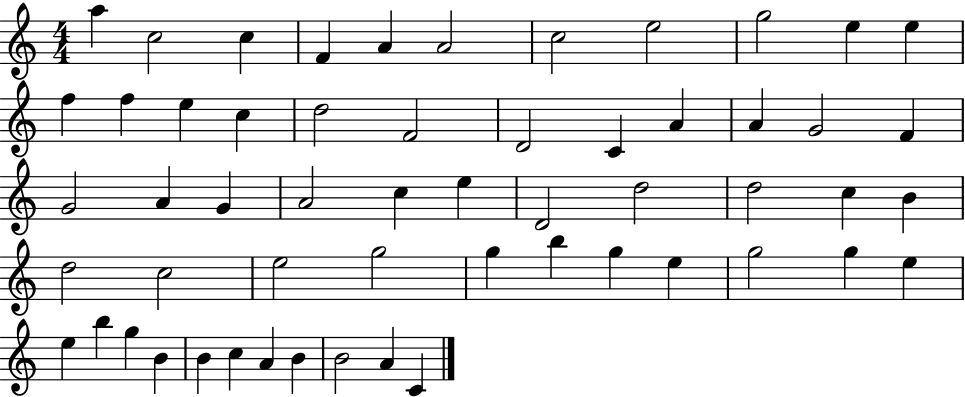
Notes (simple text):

A5/q C5/h C5/q F4/q A4/q A4/h C5/h E5/h G5/h E5/q E5/q F5/q F5/q E5/q C5/q D5/h F4/h D4/h C4/q A4/q A4/q G4/h F4/q G4/h A4/q G4/q A4/h C5/q E5/q D4/h D5/h D5/h C5/q B4/q D5/h C5/h E5/h G5/h G5/q B5/q G5/q E5/q G5/h G5/q E5/q E5/q B5/q G5/q B4/q B4/q C5/q A4/q B4/q B4/h A4/q C4/q